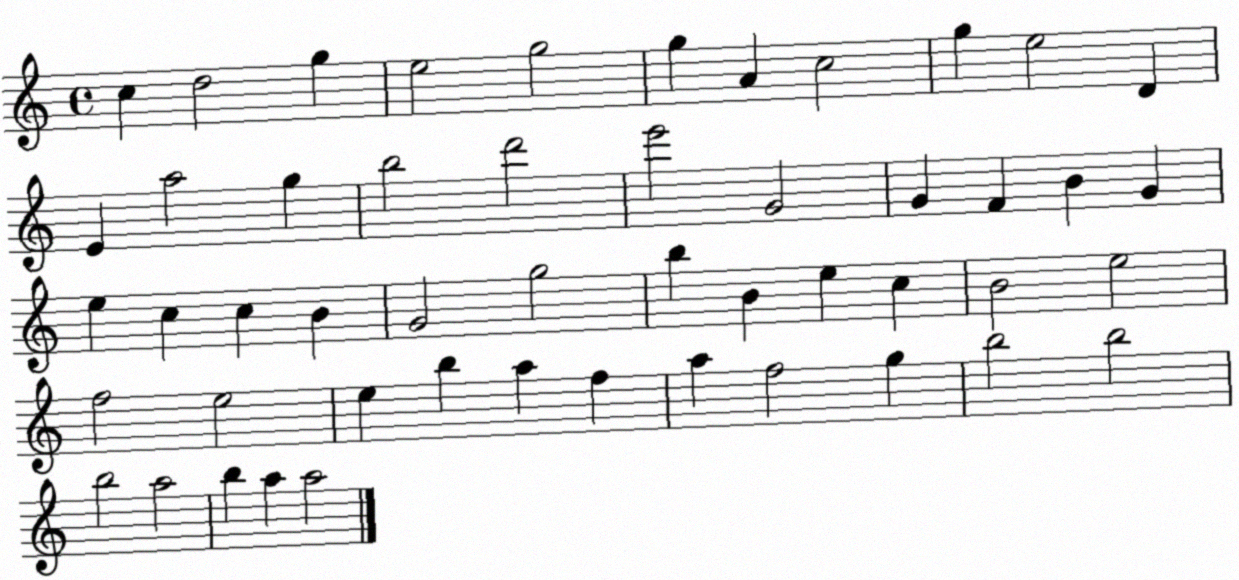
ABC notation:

X:1
T:
M:C
L:1/8
K:C
c2 d4 g2 | e4 g4 | g2 A2 c4 | g2 e4 D2 |
E2 a4 g2 | b4 d'4 | e'4 G4 | G2 F2 B2 G2 |
e2 c2 c2 B2 | G4 g4 | b2 B2 e2 c2 | B4 e4 |
f4 e4 | e2 b2 a2 f2 | a2 f4 g2 | b4 b4 |
b4 a4 | b2 a2 a4 |]